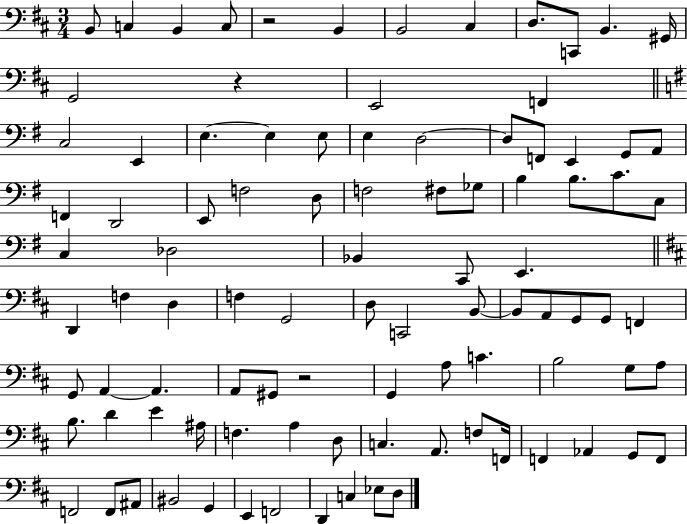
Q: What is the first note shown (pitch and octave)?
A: B2